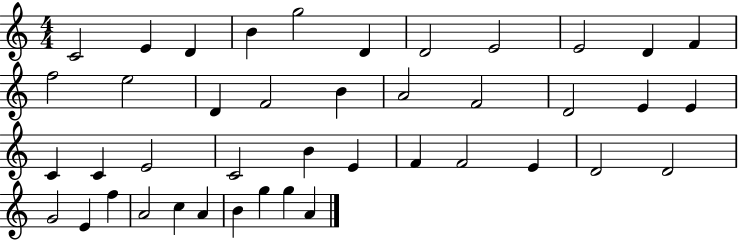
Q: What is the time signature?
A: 4/4